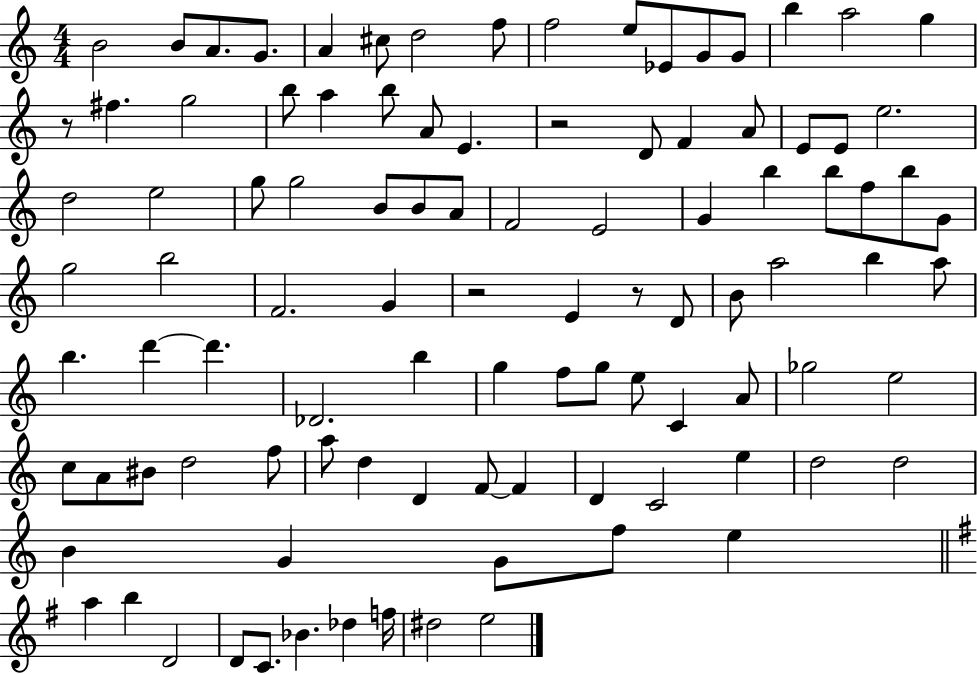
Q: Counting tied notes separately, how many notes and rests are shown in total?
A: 101